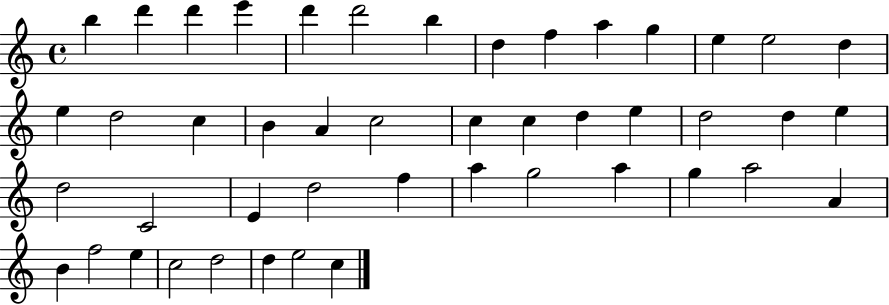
X:1
T:
M:C
L:1/8
K:C
b2 d'2 d'2 e'2 | d'2 d'4 b2 | d2 f2 a2 g2 | e2 e4 d2 |
e2 d4 c2 | B2 A2 c4 | c2 c2 d2 e2 | d4 d2 e2 |
d4 C4 | E2 d4 f2 | a2 g4 a2 | g2 a4 A2 |
B2 f4 e2 | c4 d4 | d2 e4 c2 |]